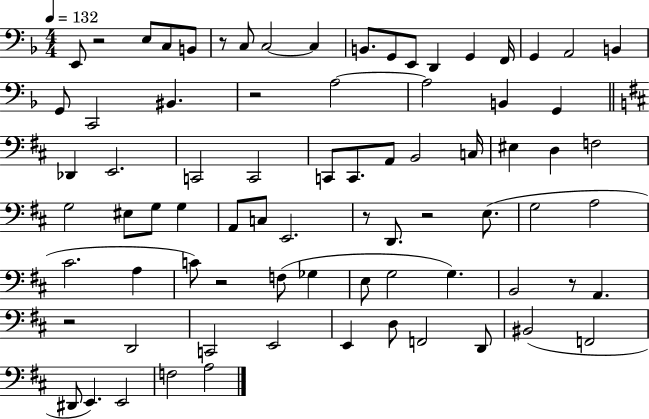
{
  \clef bass
  \numericTimeSignature
  \time 4/4
  \key f \major
  \tempo 4 = 132
  e,8 r2 e8 c8 b,8 | r8 c8 c2~ c4 | b,8. g,8 e,8 d,4 g,4 f,16 | g,4 a,2 b,4 | \break g,8 c,2 bis,4. | r2 a2~ | a2 b,4 g,4 | \bar "||" \break \key d \major des,4 e,2. | c,2 c,2 | c,8 c,8. a,8 b,2 c16 | eis4 d4 f2 | \break g2 eis8 g8 g4 | a,8 c8 e,2. | r8 d,8. r2 e8.( | g2 a2 | \break cis'2. a4 | c'8) r2 f8( ges4 | e8 g2 g4.) | b,2 r8 a,4. | \break r2 d,2 | c,2 e,2 | e,4 d8 f,2 d,8 | bis,2( f,2 | \break dis,8 e,4.) e,2 | f2 a2 | \bar "|."
}